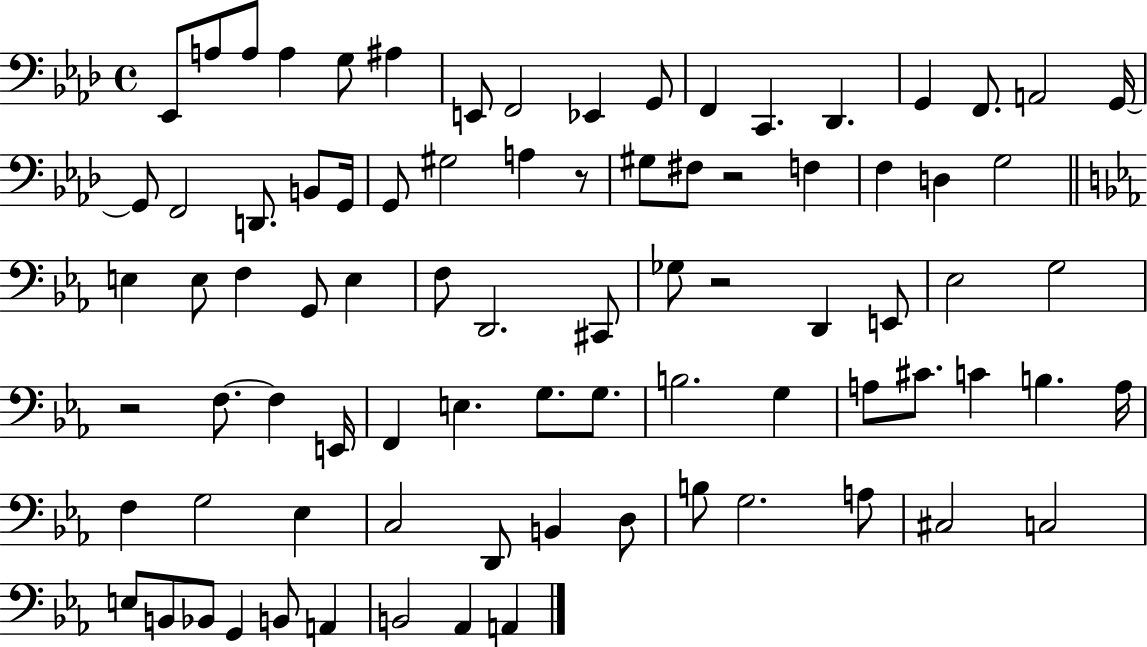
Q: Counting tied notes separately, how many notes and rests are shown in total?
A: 83